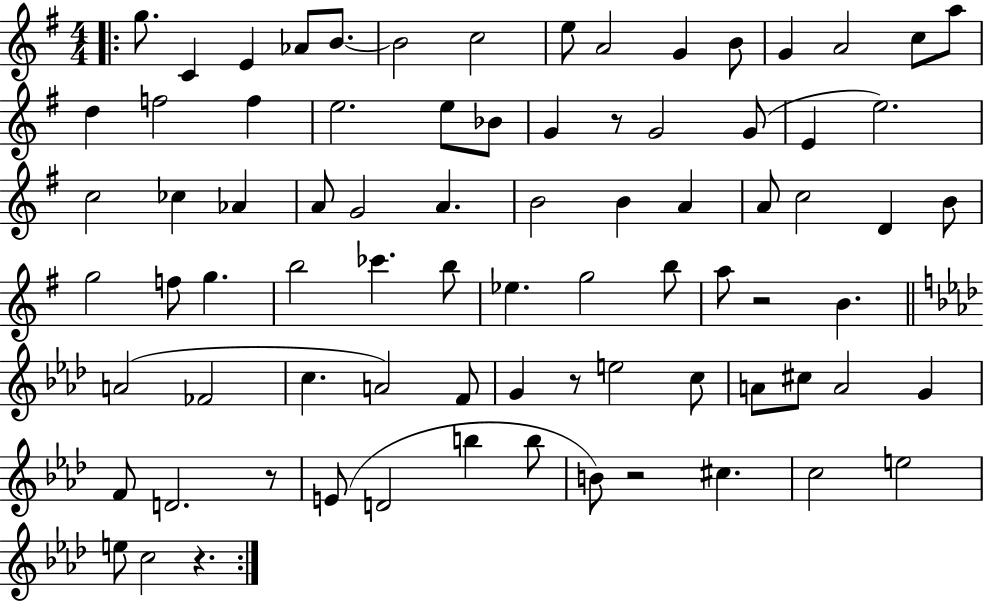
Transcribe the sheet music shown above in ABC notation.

X:1
T:
M:4/4
L:1/8
K:G
|: g3/2 C2 E2 _A B3/2- | B4 c4 | e A4 G2 B | G2 A4 c a |
d2 =f4 =f2 | e6 e _B | G2 z G4 (G | E2 e6) |
c4 _c2 _A2 | A G4 A3 | B4 B2 A2 | A c4 D2 B |
g4 =f g3 | b4 _c'3 b | _e3 g4 b | a z4 B3 ||
K:Fm
(=A4 _F4 | c3 =A4) F | G2 z =e4 c | =A ^c =A4 G2 |
F =D6 z | (=E =D4 =b2 =b | =B) z4 ^c3 | c4 =e4 |
=e c4 z3 :|